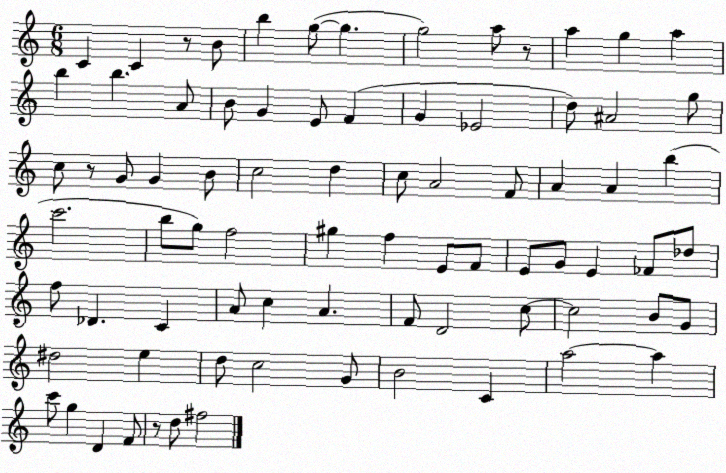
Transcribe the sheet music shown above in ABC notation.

X:1
T:
M:6/8
L:1/8
K:C
C2 C2 z B | b2 (g- g3 | g4) a z | a2 g2 a2 |
b2 b3 A | B G2 E (F2 | G2 _E4 | d) ^A4 g |
c z G G2 B | c4 d2 | c A4 F | A2 A2 (b2 |
c'6 | b g) f4 | ^g2 f2 E F | E G E2 _F _d |
f _D3 C2 | A c2 A3 | F D4 c- | c4 B G |
^d4 e2 | d c4 G | B4 C2 | a4- a2 |
c' g2 D2 F | z d ^f4 |]